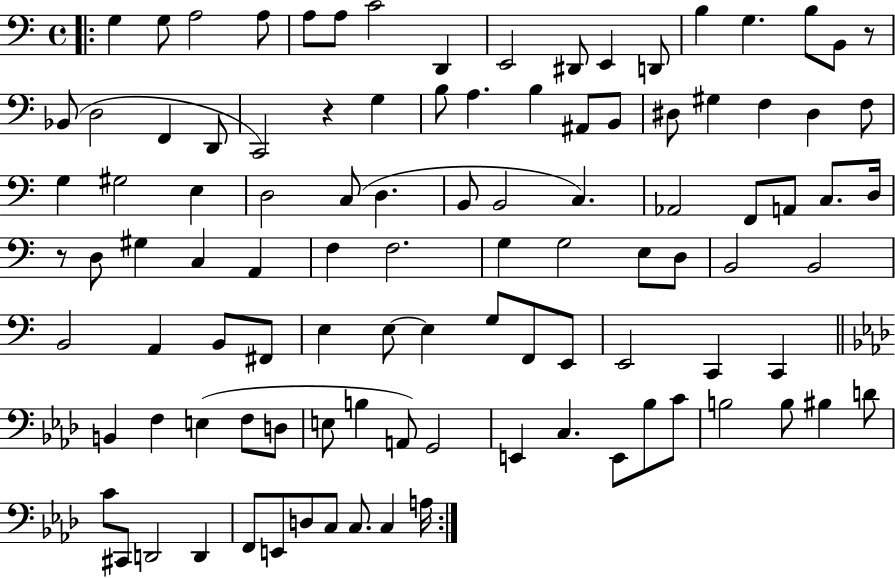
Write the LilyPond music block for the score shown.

{
  \clef bass
  \time 4/4
  \defaultTimeSignature
  \key c \major
  \repeat volta 2 { \bar ".|:" g4 g8 a2 a8 | a8 a8 c'2 d,4 | e,2 dis,8 e,4 d,8 | b4 g4. b8 b,8 r8 | \break bes,8( d2 f,4 d,8 | c,2) r4 g4 | b8 a4. b4 ais,8 b,8 | dis8 gis4 f4 dis4 f8 | \break g4 gis2 e4 | d2 c8( d4. | b,8 b,2 c4.) | aes,2 f,8 a,8 c8. d16 | \break r8 d8 gis4 c4 a,4 | f4 f2. | g4 g2 e8 d8 | b,2 b,2 | \break b,2 a,4 b,8 fis,8 | e4 e8~ e4 g8 f,8 e,8 | e,2 c,4 c,4 | \bar "||" \break \key aes \major b,4 f4 e4( f8 d8 | e8 b4 a,8) g,2 | e,4 c4. e,8 bes8 c'8 | b2 b8 bis4 d'8 | \break c'8 cis,8 d,2 d,4 | f,8 e,8 d8 c8 c8. c4 a16 | }
}